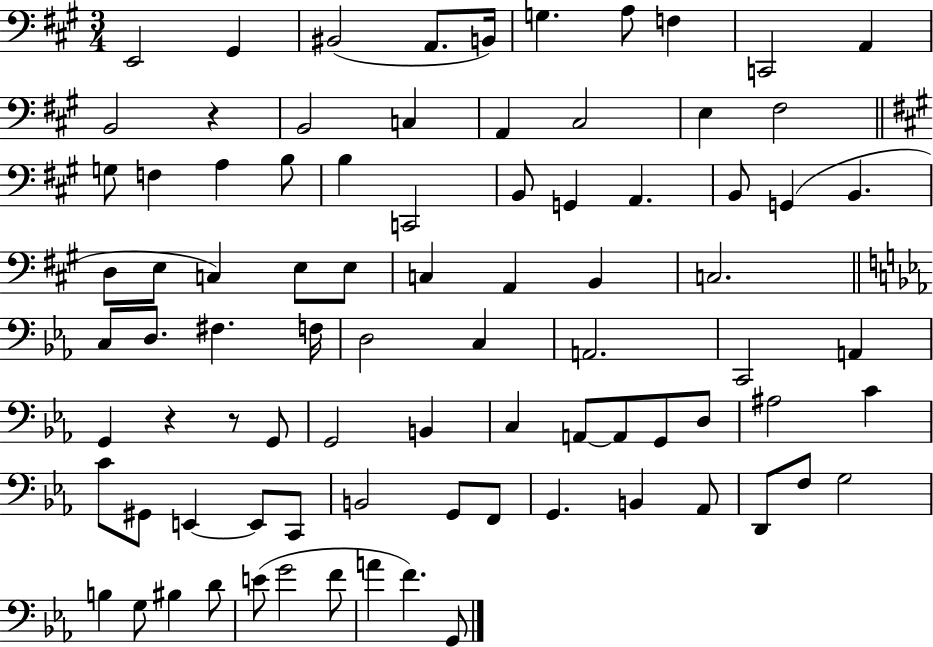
{
  \clef bass
  \numericTimeSignature
  \time 3/4
  \key a \major
  e,2 gis,4 | bis,2( a,8. b,16) | g4. a8 f4 | c,2 a,4 | \break b,2 r4 | b,2 c4 | a,4 cis2 | e4 fis2 | \break \bar "||" \break \key a \major g8 f4 a4 b8 | b4 c,2 | b,8 g,4 a,4. | b,8 g,4( b,4. | \break d8 e8 c4) e8 e8 | c4 a,4 b,4 | c2. | \bar "||" \break \key ees \major c8 d8. fis4. f16 | d2 c4 | a,2. | c,2 a,4 | \break g,4 r4 r8 g,8 | g,2 b,4 | c4 a,8~ a,8 g,8 d8 | ais2 c'4 | \break c'8 gis,8 e,4~ e,8 c,8 | b,2 g,8 f,8 | g,4. b,4 aes,8 | d,8 f8 g2 | \break b4 g8 bis4 d'8 | e'8( g'2 f'8 | a'4 f'4.) g,8 | \bar "|."
}